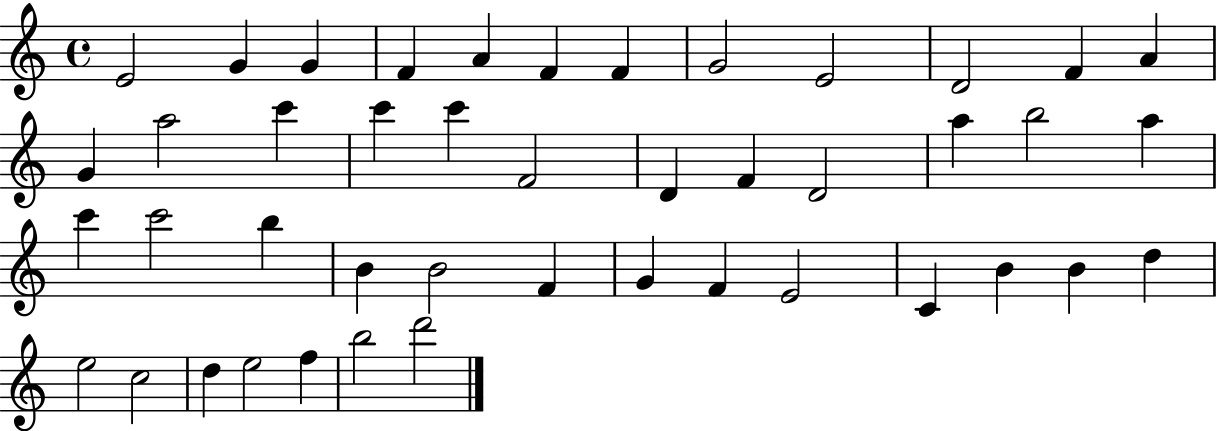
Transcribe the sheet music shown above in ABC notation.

X:1
T:
M:C
L:1/8
K:C
E4 G2 G2 | F2 A2 F2 F2 | G4 E4 | D4 F2 A2 |
G2 a4 c'2 | c'2 c'2 F4 | D2 F2 D4 | a2 b4 a2 |
c'2 c'4 b2 | B2 B4 F2 | G2 F2 E4 | C2 B2 B2 d2 |
e4 c4 | d2 e4 f2 | b4 d'4 |]